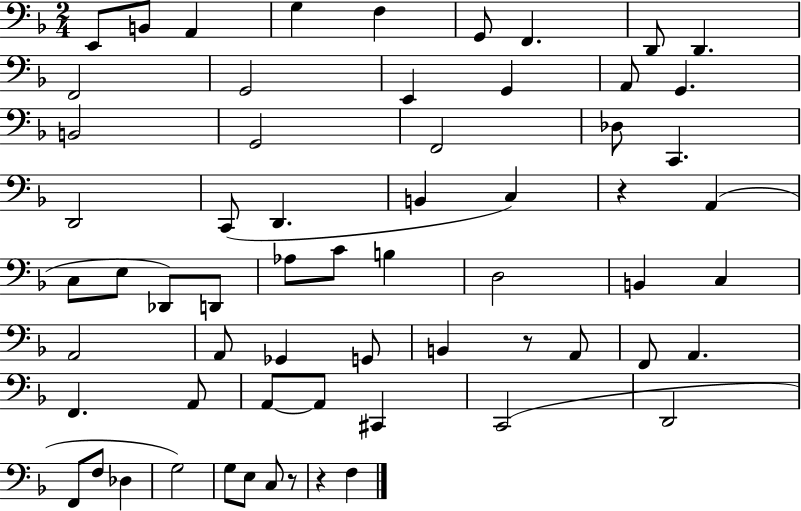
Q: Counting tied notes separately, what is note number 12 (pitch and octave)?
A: E2